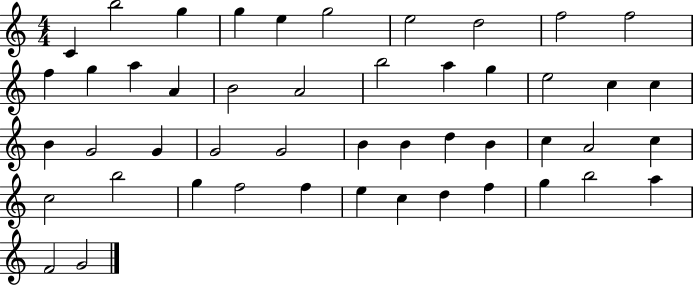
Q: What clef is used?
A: treble